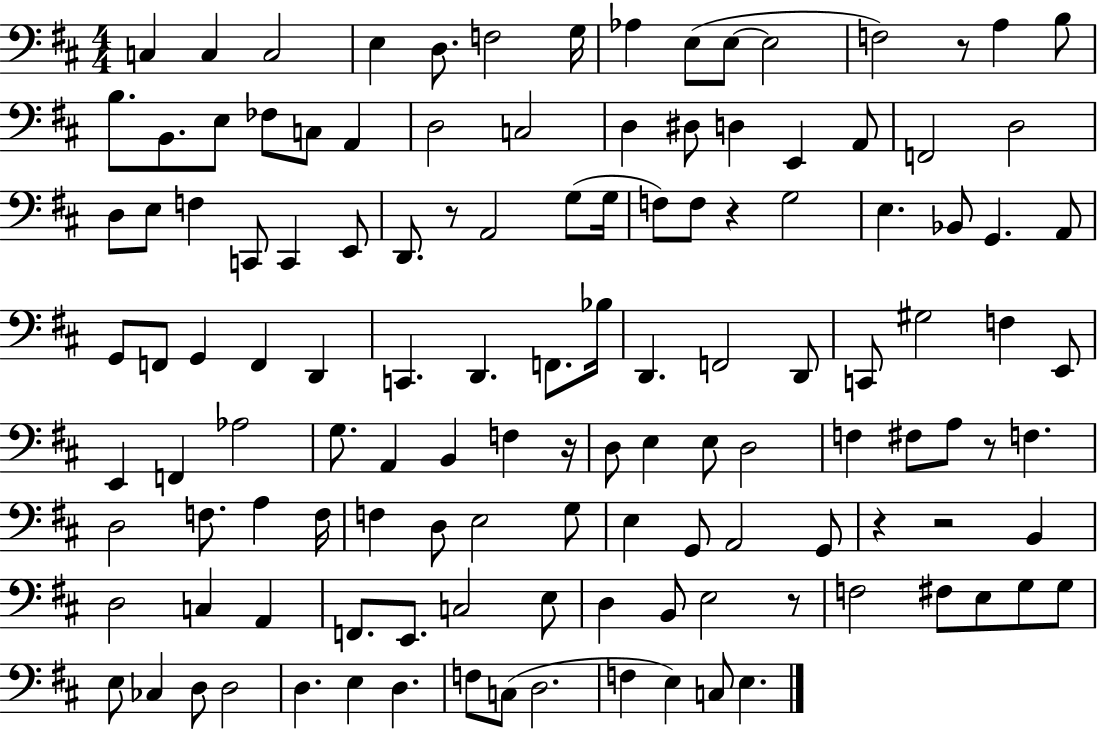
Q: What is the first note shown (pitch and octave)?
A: C3